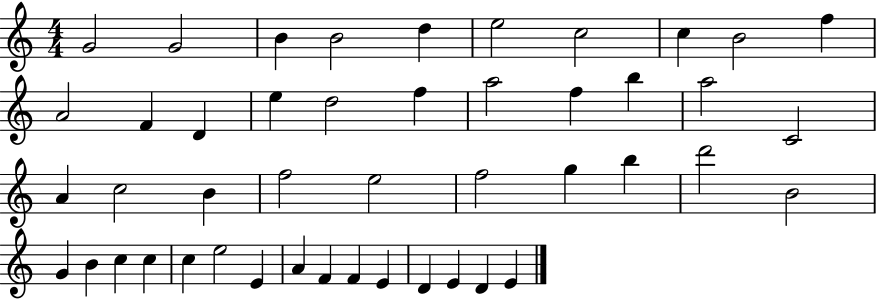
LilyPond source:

{
  \clef treble
  \numericTimeSignature
  \time 4/4
  \key c \major
  g'2 g'2 | b'4 b'2 d''4 | e''2 c''2 | c''4 b'2 f''4 | \break a'2 f'4 d'4 | e''4 d''2 f''4 | a''2 f''4 b''4 | a''2 c'2 | \break a'4 c''2 b'4 | f''2 e''2 | f''2 g''4 b''4 | d'''2 b'2 | \break g'4 b'4 c''4 c''4 | c''4 e''2 e'4 | a'4 f'4 f'4 e'4 | d'4 e'4 d'4 e'4 | \break \bar "|."
}